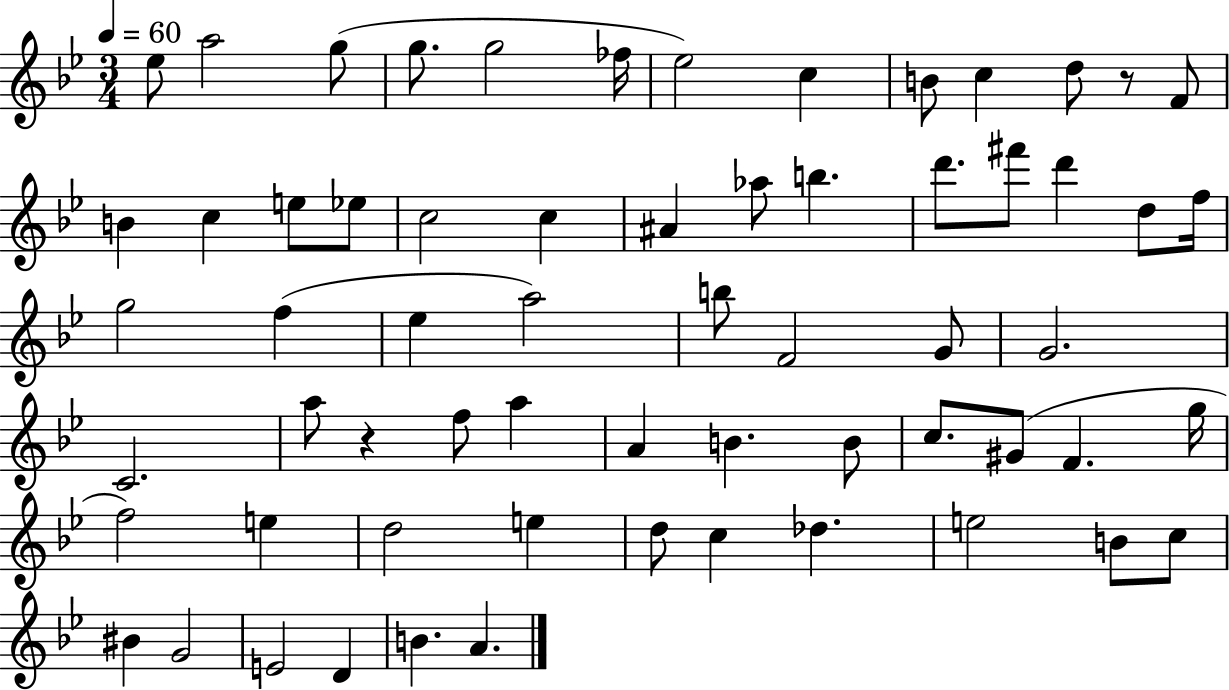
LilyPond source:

{
  \clef treble
  \numericTimeSignature
  \time 3/4
  \key bes \major
  \tempo 4 = 60
  ees''8 a''2 g''8( | g''8. g''2 fes''16 | ees''2) c''4 | b'8 c''4 d''8 r8 f'8 | \break b'4 c''4 e''8 ees''8 | c''2 c''4 | ais'4 aes''8 b''4. | d'''8. fis'''8 d'''4 d''8 f''16 | \break g''2 f''4( | ees''4 a''2) | b''8 f'2 g'8 | g'2. | \break c'2. | a''8 r4 f''8 a''4 | a'4 b'4. b'8 | c''8. gis'8( f'4. g''16 | \break f''2) e''4 | d''2 e''4 | d''8 c''4 des''4. | e''2 b'8 c''8 | \break bis'4 g'2 | e'2 d'4 | b'4. a'4. | \bar "|."
}